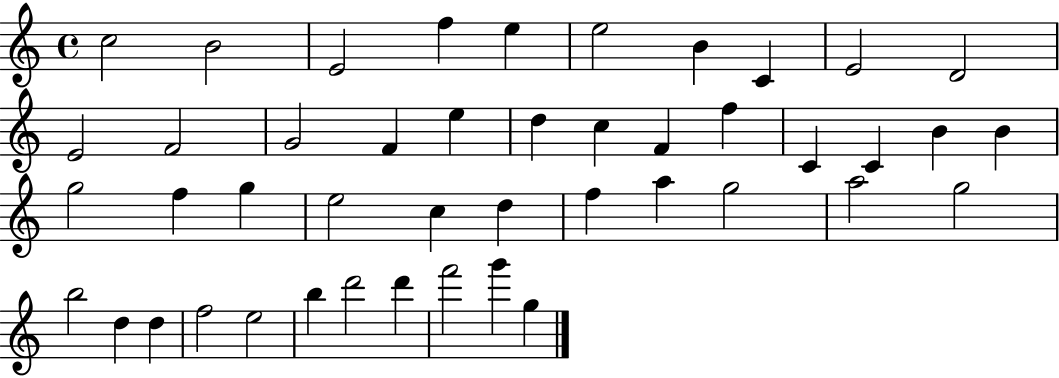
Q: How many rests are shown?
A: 0